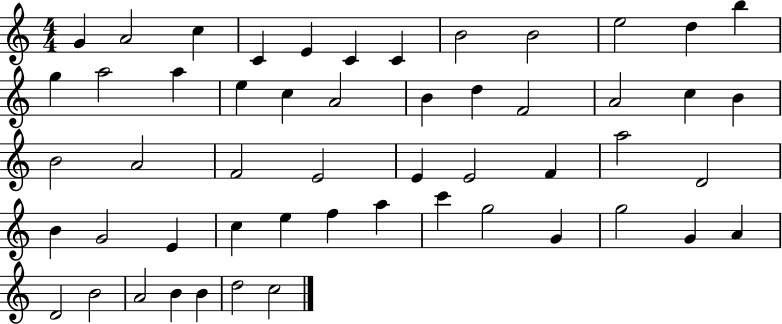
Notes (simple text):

G4/q A4/h C5/q C4/q E4/q C4/q C4/q B4/h B4/h E5/h D5/q B5/q G5/q A5/h A5/q E5/q C5/q A4/h B4/q D5/q F4/h A4/h C5/q B4/q B4/h A4/h F4/h E4/h E4/q E4/h F4/q A5/h D4/h B4/q G4/h E4/q C5/q E5/q F5/q A5/q C6/q G5/h G4/q G5/h G4/q A4/q D4/h B4/h A4/h B4/q B4/q D5/h C5/h